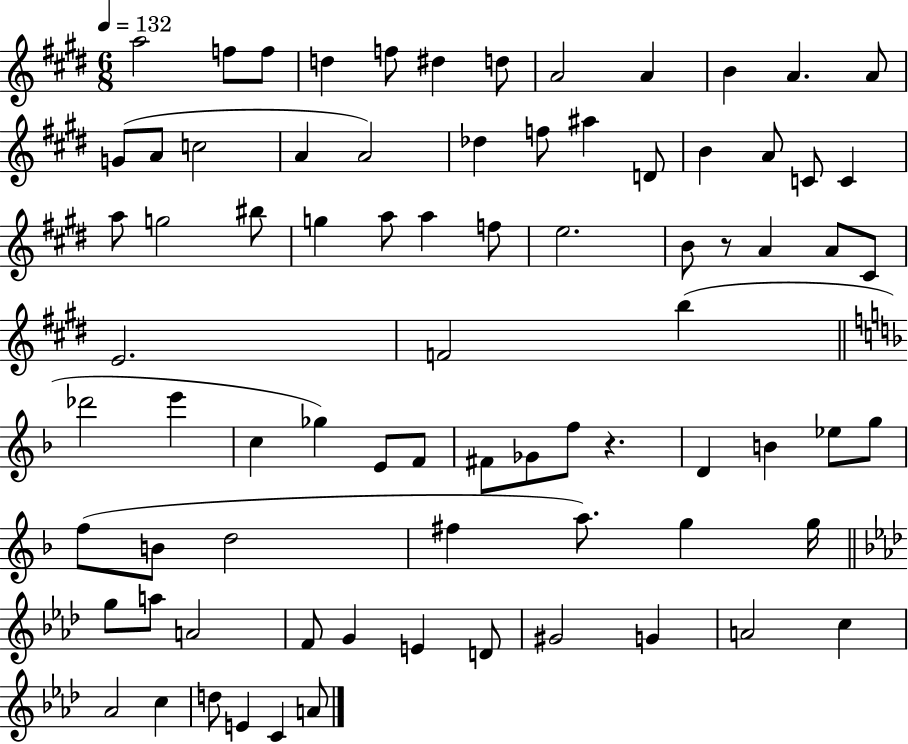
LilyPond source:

{
  \clef treble
  \numericTimeSignature
  \time 6/8
  \key e \major
  \tempo 4 = 132
  a''2 f''8 f''8 | d''4 f''8 dis''4 d''8 | a'2 a'4 | b'4 a'4. a'8 | \break g'8( a'8 c''2 | a'4 a'2) | des''4 f''8 ais''4 d'8 | b'4 a'8 c'8 c'4 | \break a''8 g''2 bis''8 | g''4 a''8 a''4 f''8 | e''2. | b'8 r8 a'4 a'8 cis'8 | \break e'2. | f'2 b''4( | \bar "||" \break \key d \minor des'''2 e'''4 | c''4 ges''4) e'8 f'8 | fis'8 ges'8 f''8 r4. | d'4 b'4 ees''8 g''8 | \break f''8( b'8 d''2 | fis''4 a''8.) g''4 g''16 | \bar "||" \break \key aes \major g''8 a''8 a'2 | f'8 g'4 e'4 d'8 | gis'2 g'4 | a'2 c''4 | \break aes'2 c''4 | d''8 e'4 c'4 a'8 | \bar "|."
}